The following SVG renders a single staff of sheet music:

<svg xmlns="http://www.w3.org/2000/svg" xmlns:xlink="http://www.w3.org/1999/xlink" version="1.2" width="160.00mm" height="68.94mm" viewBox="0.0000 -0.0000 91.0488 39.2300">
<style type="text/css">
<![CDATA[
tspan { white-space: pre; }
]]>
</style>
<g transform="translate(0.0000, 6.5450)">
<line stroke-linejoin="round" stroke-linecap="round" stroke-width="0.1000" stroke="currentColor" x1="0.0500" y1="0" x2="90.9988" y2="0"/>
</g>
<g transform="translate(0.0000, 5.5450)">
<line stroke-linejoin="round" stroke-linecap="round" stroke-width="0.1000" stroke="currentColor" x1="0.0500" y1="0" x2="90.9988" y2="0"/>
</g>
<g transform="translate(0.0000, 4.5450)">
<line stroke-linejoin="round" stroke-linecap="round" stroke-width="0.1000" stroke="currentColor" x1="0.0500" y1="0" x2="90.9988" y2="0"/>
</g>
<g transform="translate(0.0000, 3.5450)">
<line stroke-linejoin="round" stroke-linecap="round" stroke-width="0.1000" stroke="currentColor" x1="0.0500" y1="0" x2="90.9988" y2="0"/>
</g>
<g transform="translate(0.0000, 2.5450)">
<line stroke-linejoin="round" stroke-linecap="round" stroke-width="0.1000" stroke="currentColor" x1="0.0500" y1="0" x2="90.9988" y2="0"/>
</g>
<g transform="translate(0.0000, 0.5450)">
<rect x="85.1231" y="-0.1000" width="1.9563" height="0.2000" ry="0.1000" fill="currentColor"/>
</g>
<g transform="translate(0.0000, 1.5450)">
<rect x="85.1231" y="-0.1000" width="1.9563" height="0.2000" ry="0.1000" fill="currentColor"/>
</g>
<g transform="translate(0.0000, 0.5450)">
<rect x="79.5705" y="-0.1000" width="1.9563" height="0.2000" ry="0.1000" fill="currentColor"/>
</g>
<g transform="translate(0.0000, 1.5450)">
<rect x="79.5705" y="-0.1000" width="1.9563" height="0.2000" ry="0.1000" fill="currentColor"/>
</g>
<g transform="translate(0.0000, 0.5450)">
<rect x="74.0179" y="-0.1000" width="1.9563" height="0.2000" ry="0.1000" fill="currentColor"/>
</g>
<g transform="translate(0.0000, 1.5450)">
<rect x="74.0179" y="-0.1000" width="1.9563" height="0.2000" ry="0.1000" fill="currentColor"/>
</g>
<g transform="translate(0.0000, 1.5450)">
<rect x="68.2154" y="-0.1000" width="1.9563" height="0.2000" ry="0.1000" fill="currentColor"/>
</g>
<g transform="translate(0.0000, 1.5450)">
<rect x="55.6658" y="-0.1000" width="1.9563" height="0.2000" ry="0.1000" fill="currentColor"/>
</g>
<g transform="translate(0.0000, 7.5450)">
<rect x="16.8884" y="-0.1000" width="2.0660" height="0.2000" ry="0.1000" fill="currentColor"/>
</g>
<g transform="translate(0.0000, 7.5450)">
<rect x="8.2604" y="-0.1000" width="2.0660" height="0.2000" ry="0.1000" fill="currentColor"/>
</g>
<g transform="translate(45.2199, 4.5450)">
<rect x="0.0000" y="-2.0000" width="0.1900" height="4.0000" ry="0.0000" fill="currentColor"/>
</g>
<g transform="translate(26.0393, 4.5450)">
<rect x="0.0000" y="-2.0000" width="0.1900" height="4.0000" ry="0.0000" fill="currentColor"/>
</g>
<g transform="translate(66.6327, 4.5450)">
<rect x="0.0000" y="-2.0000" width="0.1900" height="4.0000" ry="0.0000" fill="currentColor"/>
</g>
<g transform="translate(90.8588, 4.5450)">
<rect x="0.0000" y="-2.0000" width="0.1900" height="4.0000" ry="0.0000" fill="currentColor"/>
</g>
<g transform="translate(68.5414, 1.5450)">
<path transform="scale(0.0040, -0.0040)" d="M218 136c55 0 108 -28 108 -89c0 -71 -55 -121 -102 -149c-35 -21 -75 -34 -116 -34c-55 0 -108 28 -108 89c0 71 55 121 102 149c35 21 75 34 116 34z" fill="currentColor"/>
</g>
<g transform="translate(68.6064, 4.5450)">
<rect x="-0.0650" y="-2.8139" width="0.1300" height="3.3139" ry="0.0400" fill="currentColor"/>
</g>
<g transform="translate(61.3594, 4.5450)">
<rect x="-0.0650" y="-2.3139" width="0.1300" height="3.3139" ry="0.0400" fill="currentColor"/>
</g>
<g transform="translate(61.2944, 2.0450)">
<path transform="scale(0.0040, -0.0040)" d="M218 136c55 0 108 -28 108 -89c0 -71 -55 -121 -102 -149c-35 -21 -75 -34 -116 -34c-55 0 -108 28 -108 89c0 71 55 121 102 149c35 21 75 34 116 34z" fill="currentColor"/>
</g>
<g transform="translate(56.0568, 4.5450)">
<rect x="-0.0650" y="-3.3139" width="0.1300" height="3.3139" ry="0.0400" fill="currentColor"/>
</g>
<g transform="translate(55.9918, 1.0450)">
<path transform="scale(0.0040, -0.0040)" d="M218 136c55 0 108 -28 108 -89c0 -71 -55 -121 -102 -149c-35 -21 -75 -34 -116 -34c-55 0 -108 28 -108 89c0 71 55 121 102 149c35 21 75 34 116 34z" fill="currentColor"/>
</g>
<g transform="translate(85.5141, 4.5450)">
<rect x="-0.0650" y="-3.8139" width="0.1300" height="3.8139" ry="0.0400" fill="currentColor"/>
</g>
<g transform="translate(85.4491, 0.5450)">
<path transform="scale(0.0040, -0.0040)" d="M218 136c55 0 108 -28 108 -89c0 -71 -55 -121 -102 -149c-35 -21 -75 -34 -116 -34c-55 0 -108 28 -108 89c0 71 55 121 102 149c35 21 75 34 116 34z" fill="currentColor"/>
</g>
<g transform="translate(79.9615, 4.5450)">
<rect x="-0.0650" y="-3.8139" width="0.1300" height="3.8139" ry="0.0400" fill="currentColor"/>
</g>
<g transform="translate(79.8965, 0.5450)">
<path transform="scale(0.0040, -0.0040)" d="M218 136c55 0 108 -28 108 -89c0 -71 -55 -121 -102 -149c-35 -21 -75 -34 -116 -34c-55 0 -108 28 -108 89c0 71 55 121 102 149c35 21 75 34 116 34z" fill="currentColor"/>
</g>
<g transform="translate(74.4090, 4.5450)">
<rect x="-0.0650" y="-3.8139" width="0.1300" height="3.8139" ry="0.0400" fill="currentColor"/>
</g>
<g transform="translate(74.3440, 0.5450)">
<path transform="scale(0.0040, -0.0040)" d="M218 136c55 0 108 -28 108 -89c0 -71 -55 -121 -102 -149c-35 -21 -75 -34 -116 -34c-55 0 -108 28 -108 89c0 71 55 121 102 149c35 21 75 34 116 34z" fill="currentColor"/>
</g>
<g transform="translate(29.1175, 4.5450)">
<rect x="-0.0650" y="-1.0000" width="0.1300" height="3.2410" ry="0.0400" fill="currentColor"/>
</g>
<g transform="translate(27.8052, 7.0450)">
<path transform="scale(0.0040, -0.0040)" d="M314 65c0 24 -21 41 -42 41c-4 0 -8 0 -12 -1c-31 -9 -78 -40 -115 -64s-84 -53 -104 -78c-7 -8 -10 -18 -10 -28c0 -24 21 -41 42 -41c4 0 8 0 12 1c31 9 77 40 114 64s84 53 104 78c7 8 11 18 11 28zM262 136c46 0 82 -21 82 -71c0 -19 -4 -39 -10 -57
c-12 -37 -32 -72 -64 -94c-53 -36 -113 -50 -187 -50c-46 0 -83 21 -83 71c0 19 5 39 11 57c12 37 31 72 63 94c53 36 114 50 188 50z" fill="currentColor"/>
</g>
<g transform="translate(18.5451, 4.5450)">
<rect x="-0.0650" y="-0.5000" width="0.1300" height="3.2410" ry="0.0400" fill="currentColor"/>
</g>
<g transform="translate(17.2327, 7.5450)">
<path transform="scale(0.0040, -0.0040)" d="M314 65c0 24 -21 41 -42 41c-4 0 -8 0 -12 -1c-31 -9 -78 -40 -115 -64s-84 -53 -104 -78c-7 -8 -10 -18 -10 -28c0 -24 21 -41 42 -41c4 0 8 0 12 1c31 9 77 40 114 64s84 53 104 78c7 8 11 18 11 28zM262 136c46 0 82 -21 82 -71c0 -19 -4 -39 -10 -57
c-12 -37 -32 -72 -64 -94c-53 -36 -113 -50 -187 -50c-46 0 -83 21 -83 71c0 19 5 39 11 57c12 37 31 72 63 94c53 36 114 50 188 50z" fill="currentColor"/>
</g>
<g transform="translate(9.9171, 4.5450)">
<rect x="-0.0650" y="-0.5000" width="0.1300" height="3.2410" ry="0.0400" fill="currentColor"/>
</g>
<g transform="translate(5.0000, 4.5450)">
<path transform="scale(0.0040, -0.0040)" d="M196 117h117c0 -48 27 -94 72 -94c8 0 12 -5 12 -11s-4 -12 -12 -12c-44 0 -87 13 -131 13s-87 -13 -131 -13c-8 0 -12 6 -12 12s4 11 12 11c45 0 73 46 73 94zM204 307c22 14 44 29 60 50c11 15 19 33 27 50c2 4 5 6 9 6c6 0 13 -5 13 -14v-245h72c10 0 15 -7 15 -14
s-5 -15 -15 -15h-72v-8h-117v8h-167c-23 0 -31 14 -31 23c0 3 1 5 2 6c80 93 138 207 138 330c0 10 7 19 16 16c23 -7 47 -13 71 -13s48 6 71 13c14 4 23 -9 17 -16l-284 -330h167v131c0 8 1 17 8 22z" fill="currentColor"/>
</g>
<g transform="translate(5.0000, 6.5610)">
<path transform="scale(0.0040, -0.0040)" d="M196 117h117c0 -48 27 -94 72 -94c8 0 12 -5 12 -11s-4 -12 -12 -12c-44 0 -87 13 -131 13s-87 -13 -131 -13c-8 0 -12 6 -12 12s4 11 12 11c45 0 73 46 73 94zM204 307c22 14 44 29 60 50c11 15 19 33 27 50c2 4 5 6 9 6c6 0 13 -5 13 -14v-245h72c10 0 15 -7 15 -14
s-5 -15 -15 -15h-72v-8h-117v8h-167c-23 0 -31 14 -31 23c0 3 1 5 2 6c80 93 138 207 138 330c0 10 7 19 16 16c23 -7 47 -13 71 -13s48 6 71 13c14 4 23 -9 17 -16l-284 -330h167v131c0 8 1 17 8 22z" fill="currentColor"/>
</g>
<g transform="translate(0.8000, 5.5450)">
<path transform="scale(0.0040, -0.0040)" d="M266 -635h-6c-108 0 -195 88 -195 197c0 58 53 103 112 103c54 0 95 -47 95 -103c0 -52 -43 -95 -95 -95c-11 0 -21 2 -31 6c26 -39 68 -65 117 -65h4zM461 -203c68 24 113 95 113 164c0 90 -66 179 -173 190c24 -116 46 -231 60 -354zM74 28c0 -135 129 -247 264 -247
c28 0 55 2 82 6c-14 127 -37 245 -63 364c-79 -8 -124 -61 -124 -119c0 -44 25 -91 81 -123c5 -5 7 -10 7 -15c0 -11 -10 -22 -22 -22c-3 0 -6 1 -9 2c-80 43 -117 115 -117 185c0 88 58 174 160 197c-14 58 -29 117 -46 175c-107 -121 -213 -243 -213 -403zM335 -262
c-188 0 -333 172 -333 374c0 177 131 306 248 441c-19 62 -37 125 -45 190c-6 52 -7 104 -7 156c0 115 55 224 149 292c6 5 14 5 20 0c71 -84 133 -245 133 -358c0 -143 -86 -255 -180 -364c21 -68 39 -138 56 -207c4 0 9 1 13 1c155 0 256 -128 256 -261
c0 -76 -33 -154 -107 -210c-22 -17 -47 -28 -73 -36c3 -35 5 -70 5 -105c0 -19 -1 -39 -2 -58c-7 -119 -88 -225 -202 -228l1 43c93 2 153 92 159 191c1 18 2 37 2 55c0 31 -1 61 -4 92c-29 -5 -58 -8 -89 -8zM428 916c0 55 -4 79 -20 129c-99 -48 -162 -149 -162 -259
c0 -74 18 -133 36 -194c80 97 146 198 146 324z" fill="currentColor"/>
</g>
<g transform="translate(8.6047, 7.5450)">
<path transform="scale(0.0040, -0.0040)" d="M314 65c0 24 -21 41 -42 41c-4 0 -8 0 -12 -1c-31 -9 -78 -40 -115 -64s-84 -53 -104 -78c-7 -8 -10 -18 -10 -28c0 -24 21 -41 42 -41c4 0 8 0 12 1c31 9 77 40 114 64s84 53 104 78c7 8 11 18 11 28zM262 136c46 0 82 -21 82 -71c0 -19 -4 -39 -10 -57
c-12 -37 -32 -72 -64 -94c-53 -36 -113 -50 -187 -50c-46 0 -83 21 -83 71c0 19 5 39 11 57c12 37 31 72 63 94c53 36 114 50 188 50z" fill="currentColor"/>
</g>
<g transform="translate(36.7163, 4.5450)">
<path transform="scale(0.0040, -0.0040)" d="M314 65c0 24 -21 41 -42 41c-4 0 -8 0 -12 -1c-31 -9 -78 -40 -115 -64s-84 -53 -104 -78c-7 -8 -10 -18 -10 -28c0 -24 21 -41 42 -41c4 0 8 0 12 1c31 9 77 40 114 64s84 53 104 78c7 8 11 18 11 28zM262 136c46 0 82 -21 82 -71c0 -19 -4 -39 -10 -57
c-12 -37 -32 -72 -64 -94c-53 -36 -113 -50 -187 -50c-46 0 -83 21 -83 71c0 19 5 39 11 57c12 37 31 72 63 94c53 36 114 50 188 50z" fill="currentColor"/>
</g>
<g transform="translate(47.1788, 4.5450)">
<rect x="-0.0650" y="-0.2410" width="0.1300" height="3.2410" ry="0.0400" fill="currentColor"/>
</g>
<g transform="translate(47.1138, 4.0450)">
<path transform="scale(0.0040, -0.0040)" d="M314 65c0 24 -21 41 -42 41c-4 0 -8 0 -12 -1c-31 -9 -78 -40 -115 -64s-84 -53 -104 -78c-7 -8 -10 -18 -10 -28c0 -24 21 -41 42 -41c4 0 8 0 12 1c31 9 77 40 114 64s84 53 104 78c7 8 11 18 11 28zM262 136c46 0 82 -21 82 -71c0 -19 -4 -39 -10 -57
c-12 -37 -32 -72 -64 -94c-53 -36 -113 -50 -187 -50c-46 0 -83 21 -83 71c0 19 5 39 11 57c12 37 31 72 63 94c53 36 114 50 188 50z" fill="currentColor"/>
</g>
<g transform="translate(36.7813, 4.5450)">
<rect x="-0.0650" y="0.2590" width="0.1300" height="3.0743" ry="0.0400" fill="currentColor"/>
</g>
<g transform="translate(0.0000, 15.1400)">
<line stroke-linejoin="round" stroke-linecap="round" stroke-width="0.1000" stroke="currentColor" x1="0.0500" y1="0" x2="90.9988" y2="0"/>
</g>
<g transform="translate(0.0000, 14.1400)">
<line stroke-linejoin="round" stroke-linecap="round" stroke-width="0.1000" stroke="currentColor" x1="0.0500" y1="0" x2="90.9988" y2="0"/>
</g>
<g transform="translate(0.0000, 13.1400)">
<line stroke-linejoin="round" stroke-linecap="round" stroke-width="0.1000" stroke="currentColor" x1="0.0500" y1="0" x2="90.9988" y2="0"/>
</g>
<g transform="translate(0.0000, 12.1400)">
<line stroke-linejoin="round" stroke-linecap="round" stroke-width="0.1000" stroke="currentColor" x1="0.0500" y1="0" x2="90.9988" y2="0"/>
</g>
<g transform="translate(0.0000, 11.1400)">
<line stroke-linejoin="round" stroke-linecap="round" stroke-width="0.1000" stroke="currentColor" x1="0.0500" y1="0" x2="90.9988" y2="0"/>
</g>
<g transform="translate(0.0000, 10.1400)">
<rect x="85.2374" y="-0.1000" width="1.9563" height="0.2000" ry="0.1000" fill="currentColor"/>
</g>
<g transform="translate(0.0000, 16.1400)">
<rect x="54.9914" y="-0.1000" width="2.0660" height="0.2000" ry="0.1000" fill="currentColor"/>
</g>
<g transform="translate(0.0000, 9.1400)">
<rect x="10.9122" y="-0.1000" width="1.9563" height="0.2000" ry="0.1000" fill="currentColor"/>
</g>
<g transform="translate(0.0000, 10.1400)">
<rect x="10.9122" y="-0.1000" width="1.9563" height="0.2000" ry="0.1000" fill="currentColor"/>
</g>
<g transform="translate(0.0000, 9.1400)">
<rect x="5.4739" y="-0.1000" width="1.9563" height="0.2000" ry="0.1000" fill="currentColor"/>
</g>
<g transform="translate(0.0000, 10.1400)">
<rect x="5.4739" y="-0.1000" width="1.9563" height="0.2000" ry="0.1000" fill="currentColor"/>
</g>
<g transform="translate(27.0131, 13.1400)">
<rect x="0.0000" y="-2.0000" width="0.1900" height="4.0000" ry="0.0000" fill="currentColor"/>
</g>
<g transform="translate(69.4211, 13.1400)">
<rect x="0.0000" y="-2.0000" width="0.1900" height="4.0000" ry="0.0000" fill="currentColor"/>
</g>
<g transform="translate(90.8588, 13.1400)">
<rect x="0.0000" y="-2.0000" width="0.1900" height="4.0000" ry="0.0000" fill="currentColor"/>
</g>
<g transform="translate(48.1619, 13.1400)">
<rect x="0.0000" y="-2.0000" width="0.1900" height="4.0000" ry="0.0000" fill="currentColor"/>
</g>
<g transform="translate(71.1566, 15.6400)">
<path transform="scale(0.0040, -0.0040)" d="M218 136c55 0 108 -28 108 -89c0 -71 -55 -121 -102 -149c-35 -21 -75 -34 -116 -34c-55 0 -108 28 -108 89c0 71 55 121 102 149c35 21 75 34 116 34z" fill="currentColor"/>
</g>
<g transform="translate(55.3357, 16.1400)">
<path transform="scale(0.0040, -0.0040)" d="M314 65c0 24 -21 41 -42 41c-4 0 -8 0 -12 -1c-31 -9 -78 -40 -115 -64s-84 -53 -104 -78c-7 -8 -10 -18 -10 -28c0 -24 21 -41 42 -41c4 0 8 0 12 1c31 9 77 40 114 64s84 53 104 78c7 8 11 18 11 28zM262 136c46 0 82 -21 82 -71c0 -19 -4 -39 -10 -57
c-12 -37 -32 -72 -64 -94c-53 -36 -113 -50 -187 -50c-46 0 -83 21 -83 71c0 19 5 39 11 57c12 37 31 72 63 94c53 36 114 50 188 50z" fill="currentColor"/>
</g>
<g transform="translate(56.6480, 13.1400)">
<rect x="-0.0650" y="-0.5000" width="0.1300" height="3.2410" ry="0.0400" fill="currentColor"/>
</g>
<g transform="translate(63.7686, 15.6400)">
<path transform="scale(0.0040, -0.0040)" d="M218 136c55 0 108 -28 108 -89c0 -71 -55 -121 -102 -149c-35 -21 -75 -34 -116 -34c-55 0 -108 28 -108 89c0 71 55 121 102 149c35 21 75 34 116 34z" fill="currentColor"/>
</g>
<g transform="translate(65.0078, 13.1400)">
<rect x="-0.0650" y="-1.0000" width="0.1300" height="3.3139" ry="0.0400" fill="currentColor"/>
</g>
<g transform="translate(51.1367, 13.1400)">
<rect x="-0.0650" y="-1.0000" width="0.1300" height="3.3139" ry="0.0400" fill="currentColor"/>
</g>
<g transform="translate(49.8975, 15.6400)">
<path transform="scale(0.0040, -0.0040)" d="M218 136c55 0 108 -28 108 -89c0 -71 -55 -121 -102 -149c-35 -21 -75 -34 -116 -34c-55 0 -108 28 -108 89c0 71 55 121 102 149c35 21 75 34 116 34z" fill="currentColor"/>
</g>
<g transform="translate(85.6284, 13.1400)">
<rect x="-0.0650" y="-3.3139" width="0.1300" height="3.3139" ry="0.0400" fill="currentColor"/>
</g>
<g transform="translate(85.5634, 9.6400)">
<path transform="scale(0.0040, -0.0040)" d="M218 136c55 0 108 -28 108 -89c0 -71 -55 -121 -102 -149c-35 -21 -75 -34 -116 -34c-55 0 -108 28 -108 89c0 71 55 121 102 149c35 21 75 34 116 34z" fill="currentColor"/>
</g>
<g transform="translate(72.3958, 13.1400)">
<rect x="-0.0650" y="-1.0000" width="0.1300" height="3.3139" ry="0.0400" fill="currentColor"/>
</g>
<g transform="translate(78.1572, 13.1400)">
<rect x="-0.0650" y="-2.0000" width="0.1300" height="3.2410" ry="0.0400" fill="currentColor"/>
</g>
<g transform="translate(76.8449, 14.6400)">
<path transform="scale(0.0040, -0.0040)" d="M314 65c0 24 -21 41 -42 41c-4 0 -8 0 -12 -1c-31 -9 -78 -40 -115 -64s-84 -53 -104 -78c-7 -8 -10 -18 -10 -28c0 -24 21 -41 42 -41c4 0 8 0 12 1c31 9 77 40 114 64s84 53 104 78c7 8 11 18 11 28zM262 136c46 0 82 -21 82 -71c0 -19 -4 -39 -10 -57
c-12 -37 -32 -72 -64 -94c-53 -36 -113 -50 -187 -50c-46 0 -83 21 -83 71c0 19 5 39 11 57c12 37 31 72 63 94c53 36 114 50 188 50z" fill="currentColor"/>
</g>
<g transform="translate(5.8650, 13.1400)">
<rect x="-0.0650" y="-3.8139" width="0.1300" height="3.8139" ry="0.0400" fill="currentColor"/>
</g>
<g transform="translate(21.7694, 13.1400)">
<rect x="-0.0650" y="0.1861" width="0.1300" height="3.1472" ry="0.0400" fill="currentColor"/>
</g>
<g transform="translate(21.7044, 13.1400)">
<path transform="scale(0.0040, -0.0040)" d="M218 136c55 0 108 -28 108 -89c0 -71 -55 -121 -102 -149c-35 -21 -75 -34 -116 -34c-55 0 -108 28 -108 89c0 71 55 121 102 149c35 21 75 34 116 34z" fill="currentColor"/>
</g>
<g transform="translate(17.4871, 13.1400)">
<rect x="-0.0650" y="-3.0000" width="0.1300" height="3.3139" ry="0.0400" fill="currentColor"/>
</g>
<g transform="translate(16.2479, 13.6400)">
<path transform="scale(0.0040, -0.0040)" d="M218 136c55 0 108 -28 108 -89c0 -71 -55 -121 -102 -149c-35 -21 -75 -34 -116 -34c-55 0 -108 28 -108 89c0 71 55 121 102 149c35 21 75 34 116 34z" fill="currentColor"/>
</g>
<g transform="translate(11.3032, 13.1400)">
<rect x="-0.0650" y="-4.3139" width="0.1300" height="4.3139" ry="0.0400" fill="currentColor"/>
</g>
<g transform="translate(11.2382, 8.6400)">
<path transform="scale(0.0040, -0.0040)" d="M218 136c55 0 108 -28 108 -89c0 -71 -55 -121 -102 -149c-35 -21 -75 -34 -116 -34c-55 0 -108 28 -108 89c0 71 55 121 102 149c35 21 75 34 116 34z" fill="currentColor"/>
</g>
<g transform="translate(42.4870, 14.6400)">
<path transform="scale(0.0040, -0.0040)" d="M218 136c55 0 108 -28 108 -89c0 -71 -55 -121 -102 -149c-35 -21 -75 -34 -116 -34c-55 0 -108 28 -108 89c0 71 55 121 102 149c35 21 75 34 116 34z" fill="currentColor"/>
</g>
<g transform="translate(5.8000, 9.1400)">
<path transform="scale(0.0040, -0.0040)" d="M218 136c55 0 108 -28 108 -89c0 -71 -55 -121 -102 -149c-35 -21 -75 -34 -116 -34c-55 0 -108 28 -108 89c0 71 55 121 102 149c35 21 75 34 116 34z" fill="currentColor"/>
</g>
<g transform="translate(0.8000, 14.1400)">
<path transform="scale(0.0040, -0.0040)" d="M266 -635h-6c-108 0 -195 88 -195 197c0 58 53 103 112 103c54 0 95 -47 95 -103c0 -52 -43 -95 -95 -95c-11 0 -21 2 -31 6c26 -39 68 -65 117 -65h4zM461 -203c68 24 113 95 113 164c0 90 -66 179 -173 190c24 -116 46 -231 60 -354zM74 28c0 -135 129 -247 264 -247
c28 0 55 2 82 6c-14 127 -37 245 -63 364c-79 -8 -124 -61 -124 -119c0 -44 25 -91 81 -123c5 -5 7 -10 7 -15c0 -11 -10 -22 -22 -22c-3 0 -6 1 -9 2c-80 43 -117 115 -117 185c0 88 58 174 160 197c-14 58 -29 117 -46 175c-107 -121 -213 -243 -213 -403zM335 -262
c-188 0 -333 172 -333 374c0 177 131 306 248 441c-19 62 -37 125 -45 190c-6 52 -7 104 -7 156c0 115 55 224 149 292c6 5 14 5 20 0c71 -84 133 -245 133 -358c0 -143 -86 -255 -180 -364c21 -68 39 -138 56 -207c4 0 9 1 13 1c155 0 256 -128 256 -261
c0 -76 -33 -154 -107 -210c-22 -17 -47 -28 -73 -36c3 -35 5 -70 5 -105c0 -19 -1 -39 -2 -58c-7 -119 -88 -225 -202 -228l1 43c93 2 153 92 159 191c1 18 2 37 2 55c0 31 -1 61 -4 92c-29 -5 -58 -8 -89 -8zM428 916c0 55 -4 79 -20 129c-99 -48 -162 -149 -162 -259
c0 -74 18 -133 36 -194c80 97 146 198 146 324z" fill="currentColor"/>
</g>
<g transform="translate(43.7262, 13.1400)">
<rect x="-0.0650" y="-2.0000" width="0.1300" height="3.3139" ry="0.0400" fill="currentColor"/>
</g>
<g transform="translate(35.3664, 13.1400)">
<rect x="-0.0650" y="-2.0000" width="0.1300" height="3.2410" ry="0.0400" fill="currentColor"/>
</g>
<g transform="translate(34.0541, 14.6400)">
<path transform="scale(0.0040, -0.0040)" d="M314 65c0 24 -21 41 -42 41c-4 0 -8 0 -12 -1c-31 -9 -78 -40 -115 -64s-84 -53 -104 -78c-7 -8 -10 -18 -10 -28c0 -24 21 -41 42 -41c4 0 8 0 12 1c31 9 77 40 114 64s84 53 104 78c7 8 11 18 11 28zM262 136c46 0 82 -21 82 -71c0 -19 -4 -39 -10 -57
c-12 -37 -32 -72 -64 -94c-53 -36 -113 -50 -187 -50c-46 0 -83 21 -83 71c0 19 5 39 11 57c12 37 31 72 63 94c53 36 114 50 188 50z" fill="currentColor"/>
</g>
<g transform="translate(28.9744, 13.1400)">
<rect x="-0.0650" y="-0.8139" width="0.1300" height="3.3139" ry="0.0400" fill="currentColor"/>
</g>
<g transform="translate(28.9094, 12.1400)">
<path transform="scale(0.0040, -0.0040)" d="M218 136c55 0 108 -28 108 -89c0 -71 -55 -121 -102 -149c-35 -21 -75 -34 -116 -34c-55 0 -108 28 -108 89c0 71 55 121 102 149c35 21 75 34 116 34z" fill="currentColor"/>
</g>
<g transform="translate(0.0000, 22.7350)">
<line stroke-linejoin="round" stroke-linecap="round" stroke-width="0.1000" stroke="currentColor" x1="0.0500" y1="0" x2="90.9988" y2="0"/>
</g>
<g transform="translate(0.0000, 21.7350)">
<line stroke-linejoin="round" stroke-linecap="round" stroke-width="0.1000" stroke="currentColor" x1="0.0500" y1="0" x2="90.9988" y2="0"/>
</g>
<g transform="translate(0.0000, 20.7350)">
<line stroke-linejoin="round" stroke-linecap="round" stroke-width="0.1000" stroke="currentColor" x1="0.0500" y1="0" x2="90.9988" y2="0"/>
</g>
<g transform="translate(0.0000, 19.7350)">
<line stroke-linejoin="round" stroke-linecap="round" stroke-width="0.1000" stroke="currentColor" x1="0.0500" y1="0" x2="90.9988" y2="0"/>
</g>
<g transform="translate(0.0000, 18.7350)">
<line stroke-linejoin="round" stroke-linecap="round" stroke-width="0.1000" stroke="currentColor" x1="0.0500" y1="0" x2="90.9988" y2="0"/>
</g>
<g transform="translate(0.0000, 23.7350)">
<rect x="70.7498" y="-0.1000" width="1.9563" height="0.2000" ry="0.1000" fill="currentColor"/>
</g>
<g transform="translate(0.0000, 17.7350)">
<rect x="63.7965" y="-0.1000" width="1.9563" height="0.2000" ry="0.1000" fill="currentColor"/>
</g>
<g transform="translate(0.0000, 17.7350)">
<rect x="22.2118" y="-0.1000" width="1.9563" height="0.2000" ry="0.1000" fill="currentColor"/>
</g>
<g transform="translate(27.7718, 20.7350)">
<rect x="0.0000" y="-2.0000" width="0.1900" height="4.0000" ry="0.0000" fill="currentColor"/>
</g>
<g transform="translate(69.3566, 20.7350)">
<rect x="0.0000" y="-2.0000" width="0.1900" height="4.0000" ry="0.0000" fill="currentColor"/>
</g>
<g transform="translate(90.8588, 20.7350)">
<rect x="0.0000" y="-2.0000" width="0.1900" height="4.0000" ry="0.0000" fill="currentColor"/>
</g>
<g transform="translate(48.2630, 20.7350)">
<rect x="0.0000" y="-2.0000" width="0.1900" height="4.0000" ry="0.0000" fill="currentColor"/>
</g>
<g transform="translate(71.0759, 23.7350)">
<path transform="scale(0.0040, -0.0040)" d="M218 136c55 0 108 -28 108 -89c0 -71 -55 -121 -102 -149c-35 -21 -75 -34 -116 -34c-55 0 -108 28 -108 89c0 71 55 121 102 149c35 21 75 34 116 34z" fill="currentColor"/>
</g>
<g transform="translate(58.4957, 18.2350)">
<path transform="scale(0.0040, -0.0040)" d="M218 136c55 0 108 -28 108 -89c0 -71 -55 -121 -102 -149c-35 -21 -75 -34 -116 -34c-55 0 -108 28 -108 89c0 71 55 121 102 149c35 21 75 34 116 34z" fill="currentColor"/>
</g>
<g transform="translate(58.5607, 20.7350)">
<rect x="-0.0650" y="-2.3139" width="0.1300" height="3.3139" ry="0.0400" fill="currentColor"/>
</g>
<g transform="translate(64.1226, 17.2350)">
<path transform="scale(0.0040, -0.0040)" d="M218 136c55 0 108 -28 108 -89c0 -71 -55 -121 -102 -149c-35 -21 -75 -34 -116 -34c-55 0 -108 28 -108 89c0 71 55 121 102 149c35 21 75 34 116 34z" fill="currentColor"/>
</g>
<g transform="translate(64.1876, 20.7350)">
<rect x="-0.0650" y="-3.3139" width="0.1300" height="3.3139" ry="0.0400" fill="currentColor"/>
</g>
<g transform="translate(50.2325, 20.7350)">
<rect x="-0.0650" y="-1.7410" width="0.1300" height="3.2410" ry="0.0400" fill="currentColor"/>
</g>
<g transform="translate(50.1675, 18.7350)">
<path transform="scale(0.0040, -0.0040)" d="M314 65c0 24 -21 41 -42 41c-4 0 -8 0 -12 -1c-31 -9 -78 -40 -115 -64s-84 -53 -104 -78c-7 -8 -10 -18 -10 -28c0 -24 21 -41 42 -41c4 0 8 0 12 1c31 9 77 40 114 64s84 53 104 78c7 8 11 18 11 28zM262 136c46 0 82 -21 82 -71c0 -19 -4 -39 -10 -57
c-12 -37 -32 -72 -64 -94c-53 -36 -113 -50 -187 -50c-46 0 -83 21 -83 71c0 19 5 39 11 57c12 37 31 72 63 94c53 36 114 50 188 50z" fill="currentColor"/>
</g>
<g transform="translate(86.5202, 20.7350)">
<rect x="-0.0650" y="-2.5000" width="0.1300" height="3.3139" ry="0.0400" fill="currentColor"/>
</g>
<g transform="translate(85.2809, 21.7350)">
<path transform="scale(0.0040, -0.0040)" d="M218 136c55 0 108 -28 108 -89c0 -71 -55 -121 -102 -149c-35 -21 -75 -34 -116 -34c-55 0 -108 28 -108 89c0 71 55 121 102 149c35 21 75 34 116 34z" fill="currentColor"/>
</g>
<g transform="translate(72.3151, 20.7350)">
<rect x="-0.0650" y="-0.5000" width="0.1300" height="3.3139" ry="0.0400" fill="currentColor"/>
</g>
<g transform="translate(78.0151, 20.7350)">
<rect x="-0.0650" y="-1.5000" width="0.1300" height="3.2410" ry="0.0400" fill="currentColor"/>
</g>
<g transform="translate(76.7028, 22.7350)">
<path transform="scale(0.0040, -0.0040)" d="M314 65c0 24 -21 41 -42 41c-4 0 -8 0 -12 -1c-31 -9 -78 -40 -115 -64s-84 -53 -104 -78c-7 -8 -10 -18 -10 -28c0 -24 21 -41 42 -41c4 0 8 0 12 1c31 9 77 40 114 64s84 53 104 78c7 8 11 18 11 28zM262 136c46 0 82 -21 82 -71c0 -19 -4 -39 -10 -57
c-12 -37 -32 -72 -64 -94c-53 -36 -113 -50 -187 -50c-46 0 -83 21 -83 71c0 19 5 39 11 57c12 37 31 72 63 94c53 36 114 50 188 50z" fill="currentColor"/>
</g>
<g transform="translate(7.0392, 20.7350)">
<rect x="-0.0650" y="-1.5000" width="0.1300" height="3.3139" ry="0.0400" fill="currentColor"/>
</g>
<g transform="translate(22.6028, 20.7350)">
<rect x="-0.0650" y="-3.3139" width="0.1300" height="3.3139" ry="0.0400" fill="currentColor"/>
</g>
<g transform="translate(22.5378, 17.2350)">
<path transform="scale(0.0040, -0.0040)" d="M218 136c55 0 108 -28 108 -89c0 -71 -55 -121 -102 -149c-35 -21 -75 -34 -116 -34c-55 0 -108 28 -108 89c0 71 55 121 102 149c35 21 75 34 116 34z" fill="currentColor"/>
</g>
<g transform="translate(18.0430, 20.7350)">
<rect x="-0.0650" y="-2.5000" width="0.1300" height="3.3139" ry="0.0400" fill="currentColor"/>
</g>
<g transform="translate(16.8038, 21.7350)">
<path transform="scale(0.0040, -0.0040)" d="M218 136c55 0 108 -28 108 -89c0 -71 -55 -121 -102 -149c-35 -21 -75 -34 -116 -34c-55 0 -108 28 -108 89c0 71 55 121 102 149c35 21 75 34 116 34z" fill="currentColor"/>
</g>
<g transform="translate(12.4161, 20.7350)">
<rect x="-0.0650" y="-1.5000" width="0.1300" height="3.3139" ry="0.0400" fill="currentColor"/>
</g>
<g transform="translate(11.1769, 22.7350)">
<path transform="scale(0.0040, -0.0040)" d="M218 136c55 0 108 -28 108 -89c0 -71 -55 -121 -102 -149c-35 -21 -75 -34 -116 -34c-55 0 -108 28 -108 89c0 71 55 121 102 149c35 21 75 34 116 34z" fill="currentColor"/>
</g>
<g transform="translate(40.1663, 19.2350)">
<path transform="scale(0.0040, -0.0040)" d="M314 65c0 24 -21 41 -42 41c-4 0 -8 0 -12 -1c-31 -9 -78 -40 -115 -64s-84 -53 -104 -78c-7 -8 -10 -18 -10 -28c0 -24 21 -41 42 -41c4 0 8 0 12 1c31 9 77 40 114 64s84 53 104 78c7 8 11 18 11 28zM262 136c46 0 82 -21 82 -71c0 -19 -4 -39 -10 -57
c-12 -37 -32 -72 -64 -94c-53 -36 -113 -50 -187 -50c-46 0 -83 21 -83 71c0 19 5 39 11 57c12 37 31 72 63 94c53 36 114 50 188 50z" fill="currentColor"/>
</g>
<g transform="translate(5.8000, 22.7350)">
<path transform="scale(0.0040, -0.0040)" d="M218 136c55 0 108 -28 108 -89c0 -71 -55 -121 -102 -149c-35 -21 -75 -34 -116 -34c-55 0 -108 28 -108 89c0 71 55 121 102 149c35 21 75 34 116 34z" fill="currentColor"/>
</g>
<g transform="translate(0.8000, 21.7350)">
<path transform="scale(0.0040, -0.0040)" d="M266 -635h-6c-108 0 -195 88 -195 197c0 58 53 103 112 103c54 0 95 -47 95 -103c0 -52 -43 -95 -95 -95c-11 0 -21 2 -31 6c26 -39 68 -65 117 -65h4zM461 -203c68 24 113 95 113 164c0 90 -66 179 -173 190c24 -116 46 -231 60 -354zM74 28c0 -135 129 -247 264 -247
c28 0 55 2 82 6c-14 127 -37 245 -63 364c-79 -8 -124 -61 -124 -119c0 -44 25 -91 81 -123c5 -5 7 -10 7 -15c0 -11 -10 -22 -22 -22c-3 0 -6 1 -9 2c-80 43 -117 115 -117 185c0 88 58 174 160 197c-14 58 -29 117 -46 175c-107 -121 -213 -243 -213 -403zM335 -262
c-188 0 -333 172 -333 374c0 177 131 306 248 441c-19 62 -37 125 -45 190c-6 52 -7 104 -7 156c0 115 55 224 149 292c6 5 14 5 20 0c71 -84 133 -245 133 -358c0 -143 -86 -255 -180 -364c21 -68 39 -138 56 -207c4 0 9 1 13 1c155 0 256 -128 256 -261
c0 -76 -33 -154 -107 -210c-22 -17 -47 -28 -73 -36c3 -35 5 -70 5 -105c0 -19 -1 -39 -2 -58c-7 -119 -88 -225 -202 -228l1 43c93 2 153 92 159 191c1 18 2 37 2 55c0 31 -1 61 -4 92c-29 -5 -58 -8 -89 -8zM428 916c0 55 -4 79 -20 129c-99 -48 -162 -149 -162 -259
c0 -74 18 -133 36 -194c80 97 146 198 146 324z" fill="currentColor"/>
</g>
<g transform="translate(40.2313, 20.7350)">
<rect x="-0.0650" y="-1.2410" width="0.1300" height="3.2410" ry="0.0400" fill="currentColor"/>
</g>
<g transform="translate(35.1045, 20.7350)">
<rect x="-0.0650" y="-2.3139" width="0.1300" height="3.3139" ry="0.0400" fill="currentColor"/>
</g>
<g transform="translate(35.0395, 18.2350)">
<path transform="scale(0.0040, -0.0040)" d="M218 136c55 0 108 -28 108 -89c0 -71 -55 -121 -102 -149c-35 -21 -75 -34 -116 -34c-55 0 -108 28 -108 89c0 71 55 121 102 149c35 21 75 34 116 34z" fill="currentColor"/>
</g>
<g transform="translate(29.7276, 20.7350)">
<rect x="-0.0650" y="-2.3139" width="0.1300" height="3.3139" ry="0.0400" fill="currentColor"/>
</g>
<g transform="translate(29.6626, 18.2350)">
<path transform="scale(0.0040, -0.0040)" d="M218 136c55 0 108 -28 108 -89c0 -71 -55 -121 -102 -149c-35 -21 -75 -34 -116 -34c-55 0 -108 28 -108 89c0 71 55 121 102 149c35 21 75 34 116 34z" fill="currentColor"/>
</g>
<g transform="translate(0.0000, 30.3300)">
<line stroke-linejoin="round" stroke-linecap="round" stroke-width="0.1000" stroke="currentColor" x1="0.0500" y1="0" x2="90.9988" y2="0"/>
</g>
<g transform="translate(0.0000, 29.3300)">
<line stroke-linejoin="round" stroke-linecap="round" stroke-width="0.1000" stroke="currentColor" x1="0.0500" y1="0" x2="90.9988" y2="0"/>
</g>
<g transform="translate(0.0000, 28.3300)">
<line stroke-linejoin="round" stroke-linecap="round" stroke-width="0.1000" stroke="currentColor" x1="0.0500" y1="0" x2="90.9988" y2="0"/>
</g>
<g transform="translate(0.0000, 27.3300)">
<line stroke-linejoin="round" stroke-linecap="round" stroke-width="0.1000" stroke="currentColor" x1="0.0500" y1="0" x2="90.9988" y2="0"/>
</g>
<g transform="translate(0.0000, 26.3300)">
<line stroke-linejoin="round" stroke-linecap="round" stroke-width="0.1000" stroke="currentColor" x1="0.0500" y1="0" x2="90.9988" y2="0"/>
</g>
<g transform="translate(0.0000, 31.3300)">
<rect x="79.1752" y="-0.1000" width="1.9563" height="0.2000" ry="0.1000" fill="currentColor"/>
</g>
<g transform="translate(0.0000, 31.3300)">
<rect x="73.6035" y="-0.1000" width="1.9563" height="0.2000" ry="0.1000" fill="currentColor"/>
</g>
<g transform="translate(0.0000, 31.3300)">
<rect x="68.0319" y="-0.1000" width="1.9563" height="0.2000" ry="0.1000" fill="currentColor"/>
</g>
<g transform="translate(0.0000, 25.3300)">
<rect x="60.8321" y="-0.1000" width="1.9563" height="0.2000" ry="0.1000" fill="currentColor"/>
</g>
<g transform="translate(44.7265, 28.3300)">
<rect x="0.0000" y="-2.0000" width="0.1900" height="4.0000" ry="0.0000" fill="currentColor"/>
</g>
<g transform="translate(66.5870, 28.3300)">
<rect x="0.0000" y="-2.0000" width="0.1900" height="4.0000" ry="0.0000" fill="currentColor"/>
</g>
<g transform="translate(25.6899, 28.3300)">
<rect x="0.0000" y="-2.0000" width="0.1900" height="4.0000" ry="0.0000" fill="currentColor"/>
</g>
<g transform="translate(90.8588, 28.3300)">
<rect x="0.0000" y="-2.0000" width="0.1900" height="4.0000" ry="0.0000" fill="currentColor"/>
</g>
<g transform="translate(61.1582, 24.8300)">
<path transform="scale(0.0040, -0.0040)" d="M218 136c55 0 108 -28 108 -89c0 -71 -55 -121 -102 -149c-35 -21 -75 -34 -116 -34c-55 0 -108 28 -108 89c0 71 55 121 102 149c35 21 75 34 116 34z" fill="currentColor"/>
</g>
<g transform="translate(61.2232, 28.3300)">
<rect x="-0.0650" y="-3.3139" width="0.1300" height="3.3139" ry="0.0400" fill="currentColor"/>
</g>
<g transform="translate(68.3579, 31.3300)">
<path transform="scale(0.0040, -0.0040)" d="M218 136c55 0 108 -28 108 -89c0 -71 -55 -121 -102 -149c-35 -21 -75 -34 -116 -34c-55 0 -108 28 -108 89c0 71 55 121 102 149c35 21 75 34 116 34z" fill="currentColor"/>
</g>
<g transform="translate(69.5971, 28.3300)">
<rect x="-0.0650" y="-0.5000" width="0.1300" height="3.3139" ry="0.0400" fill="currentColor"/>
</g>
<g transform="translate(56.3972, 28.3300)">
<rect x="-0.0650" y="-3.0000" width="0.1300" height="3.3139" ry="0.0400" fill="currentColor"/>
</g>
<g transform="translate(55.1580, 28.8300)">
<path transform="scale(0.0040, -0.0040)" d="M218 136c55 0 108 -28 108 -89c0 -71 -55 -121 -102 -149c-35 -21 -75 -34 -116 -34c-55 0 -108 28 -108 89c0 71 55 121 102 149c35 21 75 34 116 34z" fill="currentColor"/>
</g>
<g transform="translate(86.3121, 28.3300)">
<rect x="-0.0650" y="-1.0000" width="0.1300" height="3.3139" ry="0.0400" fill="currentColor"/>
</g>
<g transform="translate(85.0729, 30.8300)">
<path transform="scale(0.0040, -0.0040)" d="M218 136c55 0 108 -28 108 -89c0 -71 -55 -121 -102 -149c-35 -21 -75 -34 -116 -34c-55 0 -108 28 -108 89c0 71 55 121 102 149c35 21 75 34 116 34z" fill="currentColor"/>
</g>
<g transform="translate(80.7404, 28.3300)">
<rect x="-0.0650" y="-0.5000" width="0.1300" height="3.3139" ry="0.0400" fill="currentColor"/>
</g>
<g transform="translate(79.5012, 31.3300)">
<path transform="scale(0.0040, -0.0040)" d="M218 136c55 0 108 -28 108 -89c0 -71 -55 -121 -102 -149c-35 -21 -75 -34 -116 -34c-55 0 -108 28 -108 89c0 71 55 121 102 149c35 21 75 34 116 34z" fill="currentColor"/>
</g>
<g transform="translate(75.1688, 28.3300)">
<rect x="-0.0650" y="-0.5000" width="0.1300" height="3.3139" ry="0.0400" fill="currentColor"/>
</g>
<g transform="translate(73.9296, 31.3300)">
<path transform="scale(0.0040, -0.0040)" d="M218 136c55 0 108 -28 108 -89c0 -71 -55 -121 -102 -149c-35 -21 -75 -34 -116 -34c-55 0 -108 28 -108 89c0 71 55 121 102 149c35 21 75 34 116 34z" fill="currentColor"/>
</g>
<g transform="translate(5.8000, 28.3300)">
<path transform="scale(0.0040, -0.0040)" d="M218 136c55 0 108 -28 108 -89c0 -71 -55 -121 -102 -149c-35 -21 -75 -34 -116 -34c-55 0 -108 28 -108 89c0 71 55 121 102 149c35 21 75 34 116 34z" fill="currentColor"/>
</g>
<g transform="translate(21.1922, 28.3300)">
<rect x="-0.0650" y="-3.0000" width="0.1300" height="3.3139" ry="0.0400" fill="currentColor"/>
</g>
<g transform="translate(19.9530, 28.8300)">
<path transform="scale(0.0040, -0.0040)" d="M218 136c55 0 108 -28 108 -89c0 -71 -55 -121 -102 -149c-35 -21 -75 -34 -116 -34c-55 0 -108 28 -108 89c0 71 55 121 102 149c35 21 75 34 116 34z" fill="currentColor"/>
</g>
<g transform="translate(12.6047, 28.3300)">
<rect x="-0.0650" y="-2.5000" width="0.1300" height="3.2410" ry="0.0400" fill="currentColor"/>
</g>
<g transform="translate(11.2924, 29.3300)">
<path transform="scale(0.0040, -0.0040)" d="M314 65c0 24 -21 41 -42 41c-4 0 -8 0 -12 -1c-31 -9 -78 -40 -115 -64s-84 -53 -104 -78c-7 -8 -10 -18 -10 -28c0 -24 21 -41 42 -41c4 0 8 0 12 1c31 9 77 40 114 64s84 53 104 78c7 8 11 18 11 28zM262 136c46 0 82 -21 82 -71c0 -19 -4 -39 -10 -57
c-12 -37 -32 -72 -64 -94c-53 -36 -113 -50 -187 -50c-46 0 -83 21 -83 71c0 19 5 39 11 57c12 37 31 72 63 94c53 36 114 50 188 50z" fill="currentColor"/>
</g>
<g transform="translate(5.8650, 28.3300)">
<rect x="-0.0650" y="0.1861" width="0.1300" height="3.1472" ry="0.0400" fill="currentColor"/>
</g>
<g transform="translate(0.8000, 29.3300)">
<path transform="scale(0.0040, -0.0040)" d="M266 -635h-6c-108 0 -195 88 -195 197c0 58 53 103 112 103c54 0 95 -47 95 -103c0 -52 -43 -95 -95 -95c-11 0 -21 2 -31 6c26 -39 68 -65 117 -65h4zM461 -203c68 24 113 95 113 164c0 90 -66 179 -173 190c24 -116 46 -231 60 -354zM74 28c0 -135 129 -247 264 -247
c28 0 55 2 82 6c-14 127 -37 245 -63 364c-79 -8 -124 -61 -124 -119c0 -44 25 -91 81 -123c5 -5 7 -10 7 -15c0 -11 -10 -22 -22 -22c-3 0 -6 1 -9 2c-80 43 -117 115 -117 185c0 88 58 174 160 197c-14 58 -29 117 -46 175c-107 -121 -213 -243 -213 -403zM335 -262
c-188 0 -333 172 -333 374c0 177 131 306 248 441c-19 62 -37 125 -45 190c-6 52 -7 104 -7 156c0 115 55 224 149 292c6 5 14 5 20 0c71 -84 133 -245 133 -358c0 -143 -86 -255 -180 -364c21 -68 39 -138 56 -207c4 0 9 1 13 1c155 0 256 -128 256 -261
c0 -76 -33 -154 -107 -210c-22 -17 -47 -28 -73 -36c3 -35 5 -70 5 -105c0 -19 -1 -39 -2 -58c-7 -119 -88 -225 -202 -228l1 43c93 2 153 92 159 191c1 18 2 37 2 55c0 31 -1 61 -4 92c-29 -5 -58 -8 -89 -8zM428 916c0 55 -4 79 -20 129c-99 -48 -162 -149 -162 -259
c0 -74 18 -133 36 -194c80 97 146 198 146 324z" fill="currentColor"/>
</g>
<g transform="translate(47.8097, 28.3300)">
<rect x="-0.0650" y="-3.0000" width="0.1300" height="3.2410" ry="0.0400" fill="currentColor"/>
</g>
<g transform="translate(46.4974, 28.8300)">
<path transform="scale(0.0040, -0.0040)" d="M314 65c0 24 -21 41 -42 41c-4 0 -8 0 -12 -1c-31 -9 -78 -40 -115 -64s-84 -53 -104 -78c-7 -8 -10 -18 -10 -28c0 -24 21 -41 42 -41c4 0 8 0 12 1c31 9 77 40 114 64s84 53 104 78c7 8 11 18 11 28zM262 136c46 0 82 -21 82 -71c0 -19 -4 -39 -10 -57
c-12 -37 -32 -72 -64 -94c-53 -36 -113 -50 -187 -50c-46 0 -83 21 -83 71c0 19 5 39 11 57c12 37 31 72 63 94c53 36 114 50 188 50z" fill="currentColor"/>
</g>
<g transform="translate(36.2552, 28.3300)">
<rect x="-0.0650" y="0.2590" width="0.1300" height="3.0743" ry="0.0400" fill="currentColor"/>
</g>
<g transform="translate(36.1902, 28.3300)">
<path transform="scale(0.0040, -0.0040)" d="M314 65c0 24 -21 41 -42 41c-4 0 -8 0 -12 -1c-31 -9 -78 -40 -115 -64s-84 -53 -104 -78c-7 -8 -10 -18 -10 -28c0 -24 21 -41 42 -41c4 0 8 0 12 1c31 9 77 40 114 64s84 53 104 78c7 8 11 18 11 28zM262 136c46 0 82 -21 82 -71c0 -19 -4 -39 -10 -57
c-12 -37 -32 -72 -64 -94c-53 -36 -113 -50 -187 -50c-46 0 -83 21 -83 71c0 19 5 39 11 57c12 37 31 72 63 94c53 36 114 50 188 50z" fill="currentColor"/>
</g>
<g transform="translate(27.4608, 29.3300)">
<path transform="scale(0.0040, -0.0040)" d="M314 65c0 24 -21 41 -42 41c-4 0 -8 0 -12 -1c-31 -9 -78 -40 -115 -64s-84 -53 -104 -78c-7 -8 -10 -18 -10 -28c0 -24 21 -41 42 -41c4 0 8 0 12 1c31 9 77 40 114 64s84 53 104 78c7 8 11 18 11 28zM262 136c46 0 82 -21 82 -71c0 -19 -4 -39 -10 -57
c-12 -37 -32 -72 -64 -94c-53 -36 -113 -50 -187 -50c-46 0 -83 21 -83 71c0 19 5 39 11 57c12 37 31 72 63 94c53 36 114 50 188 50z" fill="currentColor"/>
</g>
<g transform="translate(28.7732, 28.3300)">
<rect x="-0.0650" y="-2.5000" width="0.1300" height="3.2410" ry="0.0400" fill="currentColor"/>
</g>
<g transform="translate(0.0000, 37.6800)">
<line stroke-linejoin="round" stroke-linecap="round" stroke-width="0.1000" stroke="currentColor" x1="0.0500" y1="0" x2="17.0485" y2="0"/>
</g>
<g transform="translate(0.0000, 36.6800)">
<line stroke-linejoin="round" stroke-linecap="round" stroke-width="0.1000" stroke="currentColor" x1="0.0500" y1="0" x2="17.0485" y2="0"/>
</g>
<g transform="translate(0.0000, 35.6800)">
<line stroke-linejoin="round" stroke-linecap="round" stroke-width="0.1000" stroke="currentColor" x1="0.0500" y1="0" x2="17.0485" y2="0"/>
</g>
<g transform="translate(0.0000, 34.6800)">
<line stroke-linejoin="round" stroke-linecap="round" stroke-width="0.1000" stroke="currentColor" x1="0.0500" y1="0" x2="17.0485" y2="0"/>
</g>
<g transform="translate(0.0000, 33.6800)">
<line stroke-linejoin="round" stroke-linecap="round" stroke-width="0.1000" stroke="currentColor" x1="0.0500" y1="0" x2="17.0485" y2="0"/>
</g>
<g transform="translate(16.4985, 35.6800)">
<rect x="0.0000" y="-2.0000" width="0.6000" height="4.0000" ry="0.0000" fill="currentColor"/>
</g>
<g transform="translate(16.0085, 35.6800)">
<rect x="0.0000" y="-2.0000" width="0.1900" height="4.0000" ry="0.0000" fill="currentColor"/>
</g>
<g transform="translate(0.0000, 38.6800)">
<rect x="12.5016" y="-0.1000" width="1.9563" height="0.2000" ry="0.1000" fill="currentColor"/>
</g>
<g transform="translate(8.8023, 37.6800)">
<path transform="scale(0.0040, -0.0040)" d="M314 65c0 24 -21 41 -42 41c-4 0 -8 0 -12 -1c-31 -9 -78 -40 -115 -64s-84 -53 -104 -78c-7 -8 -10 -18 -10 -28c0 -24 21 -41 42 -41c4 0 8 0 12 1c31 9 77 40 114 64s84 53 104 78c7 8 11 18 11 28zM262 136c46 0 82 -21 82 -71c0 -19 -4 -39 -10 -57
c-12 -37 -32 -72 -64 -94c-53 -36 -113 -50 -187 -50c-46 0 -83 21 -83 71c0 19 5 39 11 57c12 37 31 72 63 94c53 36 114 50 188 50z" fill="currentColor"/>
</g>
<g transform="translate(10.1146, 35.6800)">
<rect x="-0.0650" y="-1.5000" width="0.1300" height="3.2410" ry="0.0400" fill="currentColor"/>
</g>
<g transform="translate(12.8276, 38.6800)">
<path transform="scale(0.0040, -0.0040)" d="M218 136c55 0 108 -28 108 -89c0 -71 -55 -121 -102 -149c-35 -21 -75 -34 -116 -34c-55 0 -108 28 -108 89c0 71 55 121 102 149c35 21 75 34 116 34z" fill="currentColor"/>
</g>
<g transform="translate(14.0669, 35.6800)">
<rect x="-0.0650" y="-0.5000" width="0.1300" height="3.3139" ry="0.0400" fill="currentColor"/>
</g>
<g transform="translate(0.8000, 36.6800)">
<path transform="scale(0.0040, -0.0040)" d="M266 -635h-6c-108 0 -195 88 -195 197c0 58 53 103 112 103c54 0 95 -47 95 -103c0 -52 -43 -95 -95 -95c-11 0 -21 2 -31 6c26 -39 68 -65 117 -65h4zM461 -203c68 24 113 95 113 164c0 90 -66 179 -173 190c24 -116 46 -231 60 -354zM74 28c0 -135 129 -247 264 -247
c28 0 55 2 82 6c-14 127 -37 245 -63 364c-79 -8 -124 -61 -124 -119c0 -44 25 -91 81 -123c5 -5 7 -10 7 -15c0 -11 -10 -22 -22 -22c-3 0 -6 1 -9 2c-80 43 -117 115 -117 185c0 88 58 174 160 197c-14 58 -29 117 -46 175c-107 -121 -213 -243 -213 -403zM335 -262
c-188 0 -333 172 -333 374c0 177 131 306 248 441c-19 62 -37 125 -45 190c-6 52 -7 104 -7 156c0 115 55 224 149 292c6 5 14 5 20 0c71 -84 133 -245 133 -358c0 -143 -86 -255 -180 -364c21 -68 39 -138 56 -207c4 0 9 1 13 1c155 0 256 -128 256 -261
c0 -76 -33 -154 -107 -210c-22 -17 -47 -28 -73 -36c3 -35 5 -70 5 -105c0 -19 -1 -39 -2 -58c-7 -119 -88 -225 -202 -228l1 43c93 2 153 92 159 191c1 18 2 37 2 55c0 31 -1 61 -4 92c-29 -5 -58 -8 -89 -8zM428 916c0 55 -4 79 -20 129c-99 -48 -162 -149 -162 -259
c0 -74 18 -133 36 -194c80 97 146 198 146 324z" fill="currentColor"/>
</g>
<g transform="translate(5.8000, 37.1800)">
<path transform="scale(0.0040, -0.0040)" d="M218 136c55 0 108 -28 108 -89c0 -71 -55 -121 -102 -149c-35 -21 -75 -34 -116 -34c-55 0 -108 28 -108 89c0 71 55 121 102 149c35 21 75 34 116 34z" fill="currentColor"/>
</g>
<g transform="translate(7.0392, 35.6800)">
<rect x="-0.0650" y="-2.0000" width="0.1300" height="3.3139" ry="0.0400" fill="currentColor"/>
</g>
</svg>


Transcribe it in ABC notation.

X:1
T:
M:4/4
L:1/8
K:C
C4 C4 | D4 B4 | c4 b2 g2 | a2 c'2 c'2 c'2 |
c'2 d'2 A2 B2 | d2 F4 F2 | D2 C4 D2 | D2 F4 b2 |
E2 E2 G2 b2 | g2 g2 e4 | f4 g2 b2 | C2 E4 G2 |
B2 G4 A2 | G4 B4 | A4 A2 b2 | C2 C2 C2 D2 |
F2 E4 C2 |]